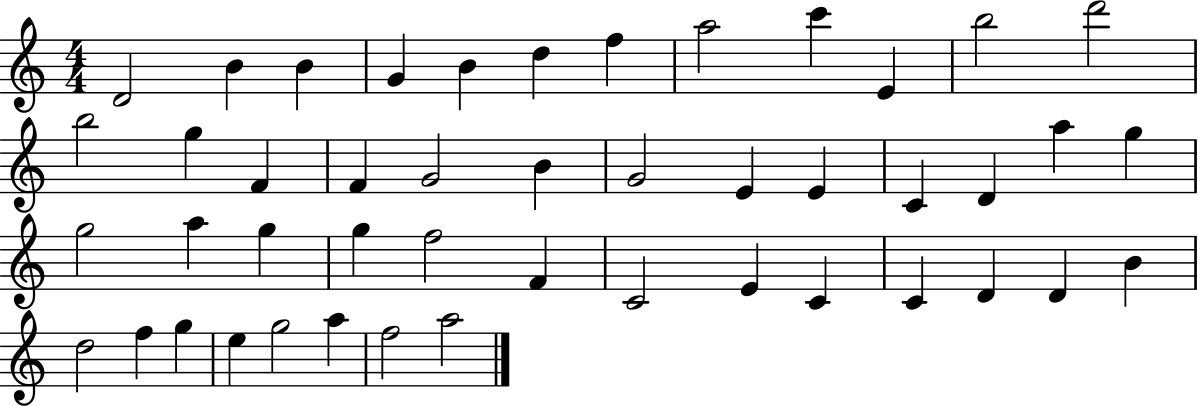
{
  \clef treble
  \numericTimeSignature
  \time 4/4
  \key c \major
  d'2 b'4 b'4 | g'4 b'4 d''4 f''4 | a''2 c'''4 e'4 | b''2 d'''2 | \break b''2 g''4 f'4 | f'4 g'2 b'4 | g'2 e'4 e'4 | c'4 d'4 a''4 g''4 | \break g''2 a''4 g''4 | g''4 f''2 f'4 | c'2 e'4 c'4 | c'4 d'4 d'4 b'4 | \break d''2 f''4 g''4 | e''4 g''2 a''4 | f''2 a''2 | \bar "|."
}